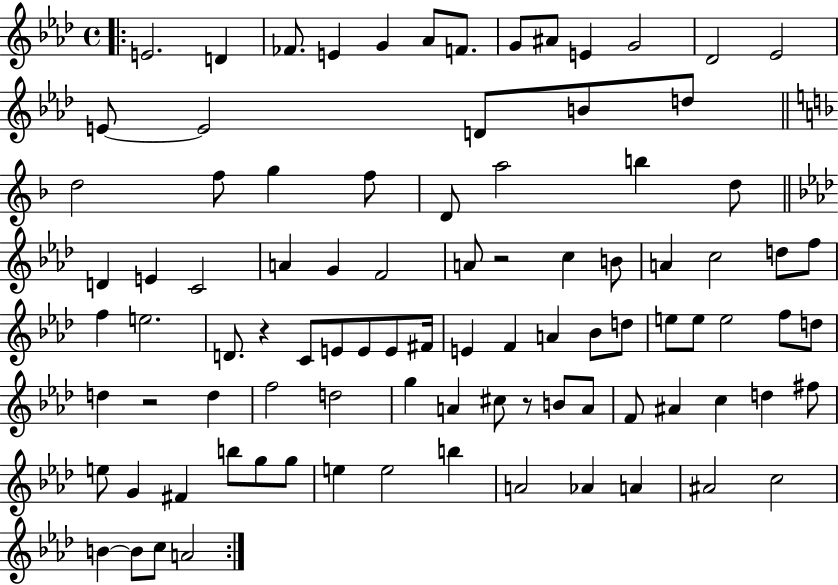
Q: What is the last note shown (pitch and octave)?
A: A4